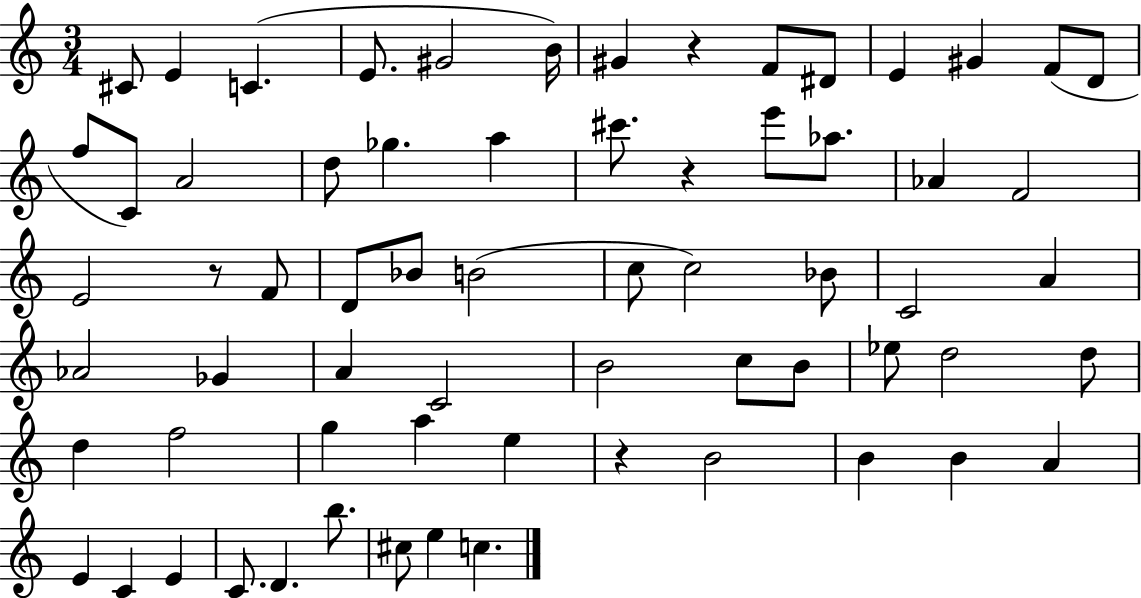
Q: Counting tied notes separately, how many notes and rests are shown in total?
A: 66